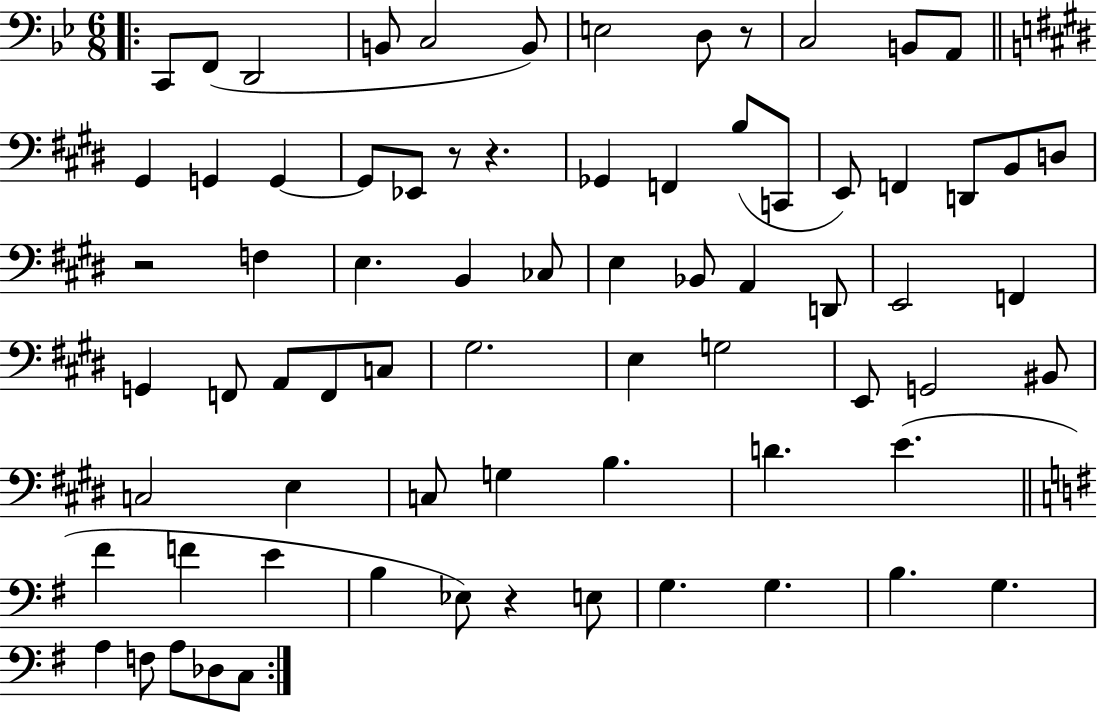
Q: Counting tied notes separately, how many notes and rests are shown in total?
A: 73